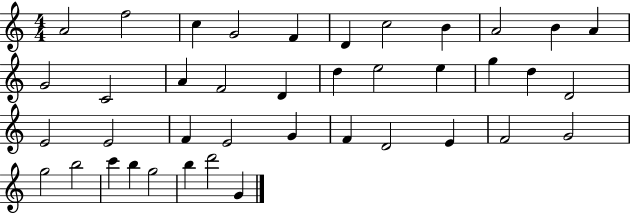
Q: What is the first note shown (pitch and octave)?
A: A4